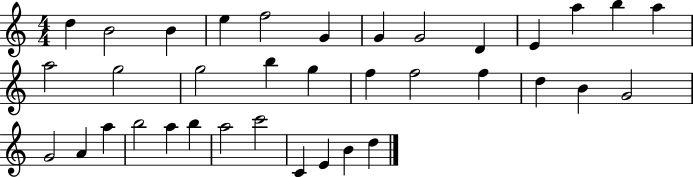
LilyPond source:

{
  \clef treble
  \numericTimeSignature
  \time 4/4
  \key c \major
  d''4 b'2 b'4 | e''4 f''2 g'4 | g'4 g'2 d'4 | e'4 a''4 b''4 a''4 | \break a''2 g''2 | g''2 b''4 g''4 | f''4 f''2 f''4 | d''4 b'4 g'2 | \break g'2 a'4 a''4 | b''2 a''4 b''4 | a''2 c'''2 | c'4 e'4 b'4 d''4 | \break \bar "|."
}